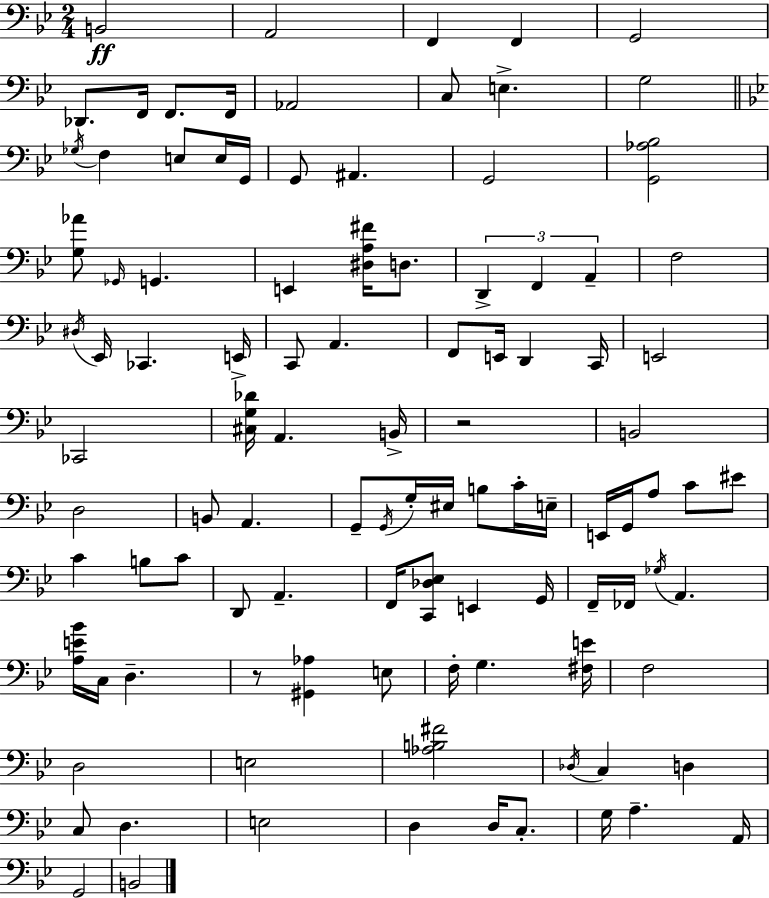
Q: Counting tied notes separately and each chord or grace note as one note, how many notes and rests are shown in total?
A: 104